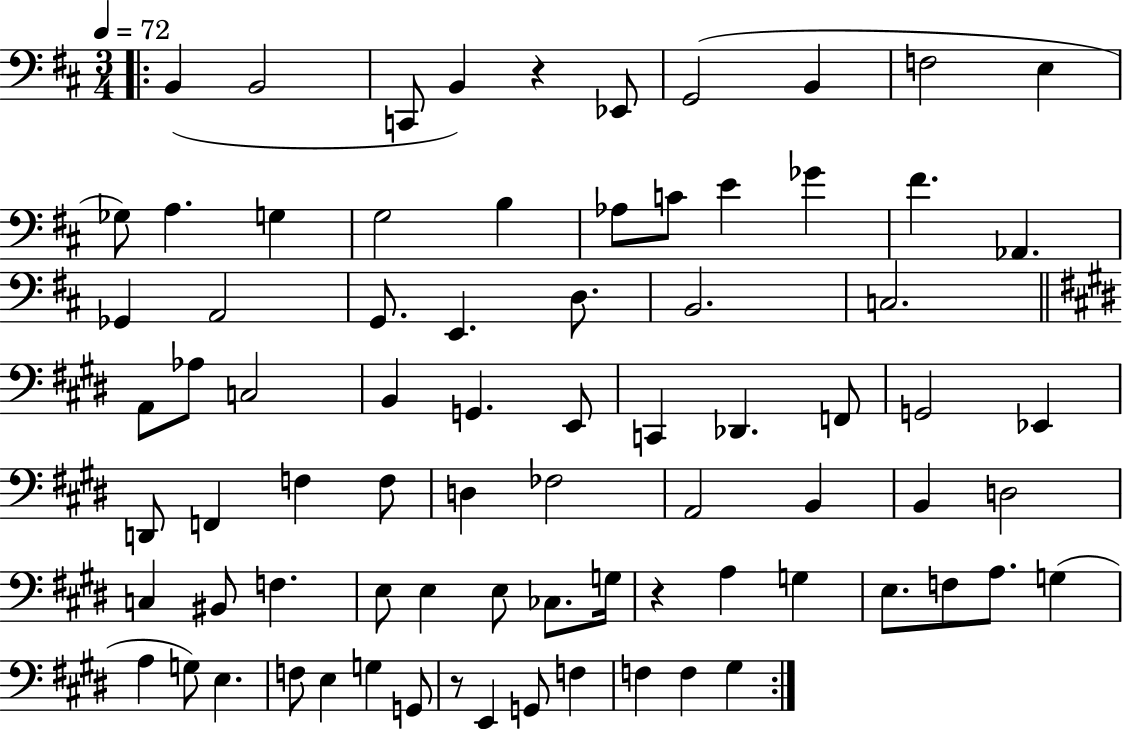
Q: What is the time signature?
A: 3/4